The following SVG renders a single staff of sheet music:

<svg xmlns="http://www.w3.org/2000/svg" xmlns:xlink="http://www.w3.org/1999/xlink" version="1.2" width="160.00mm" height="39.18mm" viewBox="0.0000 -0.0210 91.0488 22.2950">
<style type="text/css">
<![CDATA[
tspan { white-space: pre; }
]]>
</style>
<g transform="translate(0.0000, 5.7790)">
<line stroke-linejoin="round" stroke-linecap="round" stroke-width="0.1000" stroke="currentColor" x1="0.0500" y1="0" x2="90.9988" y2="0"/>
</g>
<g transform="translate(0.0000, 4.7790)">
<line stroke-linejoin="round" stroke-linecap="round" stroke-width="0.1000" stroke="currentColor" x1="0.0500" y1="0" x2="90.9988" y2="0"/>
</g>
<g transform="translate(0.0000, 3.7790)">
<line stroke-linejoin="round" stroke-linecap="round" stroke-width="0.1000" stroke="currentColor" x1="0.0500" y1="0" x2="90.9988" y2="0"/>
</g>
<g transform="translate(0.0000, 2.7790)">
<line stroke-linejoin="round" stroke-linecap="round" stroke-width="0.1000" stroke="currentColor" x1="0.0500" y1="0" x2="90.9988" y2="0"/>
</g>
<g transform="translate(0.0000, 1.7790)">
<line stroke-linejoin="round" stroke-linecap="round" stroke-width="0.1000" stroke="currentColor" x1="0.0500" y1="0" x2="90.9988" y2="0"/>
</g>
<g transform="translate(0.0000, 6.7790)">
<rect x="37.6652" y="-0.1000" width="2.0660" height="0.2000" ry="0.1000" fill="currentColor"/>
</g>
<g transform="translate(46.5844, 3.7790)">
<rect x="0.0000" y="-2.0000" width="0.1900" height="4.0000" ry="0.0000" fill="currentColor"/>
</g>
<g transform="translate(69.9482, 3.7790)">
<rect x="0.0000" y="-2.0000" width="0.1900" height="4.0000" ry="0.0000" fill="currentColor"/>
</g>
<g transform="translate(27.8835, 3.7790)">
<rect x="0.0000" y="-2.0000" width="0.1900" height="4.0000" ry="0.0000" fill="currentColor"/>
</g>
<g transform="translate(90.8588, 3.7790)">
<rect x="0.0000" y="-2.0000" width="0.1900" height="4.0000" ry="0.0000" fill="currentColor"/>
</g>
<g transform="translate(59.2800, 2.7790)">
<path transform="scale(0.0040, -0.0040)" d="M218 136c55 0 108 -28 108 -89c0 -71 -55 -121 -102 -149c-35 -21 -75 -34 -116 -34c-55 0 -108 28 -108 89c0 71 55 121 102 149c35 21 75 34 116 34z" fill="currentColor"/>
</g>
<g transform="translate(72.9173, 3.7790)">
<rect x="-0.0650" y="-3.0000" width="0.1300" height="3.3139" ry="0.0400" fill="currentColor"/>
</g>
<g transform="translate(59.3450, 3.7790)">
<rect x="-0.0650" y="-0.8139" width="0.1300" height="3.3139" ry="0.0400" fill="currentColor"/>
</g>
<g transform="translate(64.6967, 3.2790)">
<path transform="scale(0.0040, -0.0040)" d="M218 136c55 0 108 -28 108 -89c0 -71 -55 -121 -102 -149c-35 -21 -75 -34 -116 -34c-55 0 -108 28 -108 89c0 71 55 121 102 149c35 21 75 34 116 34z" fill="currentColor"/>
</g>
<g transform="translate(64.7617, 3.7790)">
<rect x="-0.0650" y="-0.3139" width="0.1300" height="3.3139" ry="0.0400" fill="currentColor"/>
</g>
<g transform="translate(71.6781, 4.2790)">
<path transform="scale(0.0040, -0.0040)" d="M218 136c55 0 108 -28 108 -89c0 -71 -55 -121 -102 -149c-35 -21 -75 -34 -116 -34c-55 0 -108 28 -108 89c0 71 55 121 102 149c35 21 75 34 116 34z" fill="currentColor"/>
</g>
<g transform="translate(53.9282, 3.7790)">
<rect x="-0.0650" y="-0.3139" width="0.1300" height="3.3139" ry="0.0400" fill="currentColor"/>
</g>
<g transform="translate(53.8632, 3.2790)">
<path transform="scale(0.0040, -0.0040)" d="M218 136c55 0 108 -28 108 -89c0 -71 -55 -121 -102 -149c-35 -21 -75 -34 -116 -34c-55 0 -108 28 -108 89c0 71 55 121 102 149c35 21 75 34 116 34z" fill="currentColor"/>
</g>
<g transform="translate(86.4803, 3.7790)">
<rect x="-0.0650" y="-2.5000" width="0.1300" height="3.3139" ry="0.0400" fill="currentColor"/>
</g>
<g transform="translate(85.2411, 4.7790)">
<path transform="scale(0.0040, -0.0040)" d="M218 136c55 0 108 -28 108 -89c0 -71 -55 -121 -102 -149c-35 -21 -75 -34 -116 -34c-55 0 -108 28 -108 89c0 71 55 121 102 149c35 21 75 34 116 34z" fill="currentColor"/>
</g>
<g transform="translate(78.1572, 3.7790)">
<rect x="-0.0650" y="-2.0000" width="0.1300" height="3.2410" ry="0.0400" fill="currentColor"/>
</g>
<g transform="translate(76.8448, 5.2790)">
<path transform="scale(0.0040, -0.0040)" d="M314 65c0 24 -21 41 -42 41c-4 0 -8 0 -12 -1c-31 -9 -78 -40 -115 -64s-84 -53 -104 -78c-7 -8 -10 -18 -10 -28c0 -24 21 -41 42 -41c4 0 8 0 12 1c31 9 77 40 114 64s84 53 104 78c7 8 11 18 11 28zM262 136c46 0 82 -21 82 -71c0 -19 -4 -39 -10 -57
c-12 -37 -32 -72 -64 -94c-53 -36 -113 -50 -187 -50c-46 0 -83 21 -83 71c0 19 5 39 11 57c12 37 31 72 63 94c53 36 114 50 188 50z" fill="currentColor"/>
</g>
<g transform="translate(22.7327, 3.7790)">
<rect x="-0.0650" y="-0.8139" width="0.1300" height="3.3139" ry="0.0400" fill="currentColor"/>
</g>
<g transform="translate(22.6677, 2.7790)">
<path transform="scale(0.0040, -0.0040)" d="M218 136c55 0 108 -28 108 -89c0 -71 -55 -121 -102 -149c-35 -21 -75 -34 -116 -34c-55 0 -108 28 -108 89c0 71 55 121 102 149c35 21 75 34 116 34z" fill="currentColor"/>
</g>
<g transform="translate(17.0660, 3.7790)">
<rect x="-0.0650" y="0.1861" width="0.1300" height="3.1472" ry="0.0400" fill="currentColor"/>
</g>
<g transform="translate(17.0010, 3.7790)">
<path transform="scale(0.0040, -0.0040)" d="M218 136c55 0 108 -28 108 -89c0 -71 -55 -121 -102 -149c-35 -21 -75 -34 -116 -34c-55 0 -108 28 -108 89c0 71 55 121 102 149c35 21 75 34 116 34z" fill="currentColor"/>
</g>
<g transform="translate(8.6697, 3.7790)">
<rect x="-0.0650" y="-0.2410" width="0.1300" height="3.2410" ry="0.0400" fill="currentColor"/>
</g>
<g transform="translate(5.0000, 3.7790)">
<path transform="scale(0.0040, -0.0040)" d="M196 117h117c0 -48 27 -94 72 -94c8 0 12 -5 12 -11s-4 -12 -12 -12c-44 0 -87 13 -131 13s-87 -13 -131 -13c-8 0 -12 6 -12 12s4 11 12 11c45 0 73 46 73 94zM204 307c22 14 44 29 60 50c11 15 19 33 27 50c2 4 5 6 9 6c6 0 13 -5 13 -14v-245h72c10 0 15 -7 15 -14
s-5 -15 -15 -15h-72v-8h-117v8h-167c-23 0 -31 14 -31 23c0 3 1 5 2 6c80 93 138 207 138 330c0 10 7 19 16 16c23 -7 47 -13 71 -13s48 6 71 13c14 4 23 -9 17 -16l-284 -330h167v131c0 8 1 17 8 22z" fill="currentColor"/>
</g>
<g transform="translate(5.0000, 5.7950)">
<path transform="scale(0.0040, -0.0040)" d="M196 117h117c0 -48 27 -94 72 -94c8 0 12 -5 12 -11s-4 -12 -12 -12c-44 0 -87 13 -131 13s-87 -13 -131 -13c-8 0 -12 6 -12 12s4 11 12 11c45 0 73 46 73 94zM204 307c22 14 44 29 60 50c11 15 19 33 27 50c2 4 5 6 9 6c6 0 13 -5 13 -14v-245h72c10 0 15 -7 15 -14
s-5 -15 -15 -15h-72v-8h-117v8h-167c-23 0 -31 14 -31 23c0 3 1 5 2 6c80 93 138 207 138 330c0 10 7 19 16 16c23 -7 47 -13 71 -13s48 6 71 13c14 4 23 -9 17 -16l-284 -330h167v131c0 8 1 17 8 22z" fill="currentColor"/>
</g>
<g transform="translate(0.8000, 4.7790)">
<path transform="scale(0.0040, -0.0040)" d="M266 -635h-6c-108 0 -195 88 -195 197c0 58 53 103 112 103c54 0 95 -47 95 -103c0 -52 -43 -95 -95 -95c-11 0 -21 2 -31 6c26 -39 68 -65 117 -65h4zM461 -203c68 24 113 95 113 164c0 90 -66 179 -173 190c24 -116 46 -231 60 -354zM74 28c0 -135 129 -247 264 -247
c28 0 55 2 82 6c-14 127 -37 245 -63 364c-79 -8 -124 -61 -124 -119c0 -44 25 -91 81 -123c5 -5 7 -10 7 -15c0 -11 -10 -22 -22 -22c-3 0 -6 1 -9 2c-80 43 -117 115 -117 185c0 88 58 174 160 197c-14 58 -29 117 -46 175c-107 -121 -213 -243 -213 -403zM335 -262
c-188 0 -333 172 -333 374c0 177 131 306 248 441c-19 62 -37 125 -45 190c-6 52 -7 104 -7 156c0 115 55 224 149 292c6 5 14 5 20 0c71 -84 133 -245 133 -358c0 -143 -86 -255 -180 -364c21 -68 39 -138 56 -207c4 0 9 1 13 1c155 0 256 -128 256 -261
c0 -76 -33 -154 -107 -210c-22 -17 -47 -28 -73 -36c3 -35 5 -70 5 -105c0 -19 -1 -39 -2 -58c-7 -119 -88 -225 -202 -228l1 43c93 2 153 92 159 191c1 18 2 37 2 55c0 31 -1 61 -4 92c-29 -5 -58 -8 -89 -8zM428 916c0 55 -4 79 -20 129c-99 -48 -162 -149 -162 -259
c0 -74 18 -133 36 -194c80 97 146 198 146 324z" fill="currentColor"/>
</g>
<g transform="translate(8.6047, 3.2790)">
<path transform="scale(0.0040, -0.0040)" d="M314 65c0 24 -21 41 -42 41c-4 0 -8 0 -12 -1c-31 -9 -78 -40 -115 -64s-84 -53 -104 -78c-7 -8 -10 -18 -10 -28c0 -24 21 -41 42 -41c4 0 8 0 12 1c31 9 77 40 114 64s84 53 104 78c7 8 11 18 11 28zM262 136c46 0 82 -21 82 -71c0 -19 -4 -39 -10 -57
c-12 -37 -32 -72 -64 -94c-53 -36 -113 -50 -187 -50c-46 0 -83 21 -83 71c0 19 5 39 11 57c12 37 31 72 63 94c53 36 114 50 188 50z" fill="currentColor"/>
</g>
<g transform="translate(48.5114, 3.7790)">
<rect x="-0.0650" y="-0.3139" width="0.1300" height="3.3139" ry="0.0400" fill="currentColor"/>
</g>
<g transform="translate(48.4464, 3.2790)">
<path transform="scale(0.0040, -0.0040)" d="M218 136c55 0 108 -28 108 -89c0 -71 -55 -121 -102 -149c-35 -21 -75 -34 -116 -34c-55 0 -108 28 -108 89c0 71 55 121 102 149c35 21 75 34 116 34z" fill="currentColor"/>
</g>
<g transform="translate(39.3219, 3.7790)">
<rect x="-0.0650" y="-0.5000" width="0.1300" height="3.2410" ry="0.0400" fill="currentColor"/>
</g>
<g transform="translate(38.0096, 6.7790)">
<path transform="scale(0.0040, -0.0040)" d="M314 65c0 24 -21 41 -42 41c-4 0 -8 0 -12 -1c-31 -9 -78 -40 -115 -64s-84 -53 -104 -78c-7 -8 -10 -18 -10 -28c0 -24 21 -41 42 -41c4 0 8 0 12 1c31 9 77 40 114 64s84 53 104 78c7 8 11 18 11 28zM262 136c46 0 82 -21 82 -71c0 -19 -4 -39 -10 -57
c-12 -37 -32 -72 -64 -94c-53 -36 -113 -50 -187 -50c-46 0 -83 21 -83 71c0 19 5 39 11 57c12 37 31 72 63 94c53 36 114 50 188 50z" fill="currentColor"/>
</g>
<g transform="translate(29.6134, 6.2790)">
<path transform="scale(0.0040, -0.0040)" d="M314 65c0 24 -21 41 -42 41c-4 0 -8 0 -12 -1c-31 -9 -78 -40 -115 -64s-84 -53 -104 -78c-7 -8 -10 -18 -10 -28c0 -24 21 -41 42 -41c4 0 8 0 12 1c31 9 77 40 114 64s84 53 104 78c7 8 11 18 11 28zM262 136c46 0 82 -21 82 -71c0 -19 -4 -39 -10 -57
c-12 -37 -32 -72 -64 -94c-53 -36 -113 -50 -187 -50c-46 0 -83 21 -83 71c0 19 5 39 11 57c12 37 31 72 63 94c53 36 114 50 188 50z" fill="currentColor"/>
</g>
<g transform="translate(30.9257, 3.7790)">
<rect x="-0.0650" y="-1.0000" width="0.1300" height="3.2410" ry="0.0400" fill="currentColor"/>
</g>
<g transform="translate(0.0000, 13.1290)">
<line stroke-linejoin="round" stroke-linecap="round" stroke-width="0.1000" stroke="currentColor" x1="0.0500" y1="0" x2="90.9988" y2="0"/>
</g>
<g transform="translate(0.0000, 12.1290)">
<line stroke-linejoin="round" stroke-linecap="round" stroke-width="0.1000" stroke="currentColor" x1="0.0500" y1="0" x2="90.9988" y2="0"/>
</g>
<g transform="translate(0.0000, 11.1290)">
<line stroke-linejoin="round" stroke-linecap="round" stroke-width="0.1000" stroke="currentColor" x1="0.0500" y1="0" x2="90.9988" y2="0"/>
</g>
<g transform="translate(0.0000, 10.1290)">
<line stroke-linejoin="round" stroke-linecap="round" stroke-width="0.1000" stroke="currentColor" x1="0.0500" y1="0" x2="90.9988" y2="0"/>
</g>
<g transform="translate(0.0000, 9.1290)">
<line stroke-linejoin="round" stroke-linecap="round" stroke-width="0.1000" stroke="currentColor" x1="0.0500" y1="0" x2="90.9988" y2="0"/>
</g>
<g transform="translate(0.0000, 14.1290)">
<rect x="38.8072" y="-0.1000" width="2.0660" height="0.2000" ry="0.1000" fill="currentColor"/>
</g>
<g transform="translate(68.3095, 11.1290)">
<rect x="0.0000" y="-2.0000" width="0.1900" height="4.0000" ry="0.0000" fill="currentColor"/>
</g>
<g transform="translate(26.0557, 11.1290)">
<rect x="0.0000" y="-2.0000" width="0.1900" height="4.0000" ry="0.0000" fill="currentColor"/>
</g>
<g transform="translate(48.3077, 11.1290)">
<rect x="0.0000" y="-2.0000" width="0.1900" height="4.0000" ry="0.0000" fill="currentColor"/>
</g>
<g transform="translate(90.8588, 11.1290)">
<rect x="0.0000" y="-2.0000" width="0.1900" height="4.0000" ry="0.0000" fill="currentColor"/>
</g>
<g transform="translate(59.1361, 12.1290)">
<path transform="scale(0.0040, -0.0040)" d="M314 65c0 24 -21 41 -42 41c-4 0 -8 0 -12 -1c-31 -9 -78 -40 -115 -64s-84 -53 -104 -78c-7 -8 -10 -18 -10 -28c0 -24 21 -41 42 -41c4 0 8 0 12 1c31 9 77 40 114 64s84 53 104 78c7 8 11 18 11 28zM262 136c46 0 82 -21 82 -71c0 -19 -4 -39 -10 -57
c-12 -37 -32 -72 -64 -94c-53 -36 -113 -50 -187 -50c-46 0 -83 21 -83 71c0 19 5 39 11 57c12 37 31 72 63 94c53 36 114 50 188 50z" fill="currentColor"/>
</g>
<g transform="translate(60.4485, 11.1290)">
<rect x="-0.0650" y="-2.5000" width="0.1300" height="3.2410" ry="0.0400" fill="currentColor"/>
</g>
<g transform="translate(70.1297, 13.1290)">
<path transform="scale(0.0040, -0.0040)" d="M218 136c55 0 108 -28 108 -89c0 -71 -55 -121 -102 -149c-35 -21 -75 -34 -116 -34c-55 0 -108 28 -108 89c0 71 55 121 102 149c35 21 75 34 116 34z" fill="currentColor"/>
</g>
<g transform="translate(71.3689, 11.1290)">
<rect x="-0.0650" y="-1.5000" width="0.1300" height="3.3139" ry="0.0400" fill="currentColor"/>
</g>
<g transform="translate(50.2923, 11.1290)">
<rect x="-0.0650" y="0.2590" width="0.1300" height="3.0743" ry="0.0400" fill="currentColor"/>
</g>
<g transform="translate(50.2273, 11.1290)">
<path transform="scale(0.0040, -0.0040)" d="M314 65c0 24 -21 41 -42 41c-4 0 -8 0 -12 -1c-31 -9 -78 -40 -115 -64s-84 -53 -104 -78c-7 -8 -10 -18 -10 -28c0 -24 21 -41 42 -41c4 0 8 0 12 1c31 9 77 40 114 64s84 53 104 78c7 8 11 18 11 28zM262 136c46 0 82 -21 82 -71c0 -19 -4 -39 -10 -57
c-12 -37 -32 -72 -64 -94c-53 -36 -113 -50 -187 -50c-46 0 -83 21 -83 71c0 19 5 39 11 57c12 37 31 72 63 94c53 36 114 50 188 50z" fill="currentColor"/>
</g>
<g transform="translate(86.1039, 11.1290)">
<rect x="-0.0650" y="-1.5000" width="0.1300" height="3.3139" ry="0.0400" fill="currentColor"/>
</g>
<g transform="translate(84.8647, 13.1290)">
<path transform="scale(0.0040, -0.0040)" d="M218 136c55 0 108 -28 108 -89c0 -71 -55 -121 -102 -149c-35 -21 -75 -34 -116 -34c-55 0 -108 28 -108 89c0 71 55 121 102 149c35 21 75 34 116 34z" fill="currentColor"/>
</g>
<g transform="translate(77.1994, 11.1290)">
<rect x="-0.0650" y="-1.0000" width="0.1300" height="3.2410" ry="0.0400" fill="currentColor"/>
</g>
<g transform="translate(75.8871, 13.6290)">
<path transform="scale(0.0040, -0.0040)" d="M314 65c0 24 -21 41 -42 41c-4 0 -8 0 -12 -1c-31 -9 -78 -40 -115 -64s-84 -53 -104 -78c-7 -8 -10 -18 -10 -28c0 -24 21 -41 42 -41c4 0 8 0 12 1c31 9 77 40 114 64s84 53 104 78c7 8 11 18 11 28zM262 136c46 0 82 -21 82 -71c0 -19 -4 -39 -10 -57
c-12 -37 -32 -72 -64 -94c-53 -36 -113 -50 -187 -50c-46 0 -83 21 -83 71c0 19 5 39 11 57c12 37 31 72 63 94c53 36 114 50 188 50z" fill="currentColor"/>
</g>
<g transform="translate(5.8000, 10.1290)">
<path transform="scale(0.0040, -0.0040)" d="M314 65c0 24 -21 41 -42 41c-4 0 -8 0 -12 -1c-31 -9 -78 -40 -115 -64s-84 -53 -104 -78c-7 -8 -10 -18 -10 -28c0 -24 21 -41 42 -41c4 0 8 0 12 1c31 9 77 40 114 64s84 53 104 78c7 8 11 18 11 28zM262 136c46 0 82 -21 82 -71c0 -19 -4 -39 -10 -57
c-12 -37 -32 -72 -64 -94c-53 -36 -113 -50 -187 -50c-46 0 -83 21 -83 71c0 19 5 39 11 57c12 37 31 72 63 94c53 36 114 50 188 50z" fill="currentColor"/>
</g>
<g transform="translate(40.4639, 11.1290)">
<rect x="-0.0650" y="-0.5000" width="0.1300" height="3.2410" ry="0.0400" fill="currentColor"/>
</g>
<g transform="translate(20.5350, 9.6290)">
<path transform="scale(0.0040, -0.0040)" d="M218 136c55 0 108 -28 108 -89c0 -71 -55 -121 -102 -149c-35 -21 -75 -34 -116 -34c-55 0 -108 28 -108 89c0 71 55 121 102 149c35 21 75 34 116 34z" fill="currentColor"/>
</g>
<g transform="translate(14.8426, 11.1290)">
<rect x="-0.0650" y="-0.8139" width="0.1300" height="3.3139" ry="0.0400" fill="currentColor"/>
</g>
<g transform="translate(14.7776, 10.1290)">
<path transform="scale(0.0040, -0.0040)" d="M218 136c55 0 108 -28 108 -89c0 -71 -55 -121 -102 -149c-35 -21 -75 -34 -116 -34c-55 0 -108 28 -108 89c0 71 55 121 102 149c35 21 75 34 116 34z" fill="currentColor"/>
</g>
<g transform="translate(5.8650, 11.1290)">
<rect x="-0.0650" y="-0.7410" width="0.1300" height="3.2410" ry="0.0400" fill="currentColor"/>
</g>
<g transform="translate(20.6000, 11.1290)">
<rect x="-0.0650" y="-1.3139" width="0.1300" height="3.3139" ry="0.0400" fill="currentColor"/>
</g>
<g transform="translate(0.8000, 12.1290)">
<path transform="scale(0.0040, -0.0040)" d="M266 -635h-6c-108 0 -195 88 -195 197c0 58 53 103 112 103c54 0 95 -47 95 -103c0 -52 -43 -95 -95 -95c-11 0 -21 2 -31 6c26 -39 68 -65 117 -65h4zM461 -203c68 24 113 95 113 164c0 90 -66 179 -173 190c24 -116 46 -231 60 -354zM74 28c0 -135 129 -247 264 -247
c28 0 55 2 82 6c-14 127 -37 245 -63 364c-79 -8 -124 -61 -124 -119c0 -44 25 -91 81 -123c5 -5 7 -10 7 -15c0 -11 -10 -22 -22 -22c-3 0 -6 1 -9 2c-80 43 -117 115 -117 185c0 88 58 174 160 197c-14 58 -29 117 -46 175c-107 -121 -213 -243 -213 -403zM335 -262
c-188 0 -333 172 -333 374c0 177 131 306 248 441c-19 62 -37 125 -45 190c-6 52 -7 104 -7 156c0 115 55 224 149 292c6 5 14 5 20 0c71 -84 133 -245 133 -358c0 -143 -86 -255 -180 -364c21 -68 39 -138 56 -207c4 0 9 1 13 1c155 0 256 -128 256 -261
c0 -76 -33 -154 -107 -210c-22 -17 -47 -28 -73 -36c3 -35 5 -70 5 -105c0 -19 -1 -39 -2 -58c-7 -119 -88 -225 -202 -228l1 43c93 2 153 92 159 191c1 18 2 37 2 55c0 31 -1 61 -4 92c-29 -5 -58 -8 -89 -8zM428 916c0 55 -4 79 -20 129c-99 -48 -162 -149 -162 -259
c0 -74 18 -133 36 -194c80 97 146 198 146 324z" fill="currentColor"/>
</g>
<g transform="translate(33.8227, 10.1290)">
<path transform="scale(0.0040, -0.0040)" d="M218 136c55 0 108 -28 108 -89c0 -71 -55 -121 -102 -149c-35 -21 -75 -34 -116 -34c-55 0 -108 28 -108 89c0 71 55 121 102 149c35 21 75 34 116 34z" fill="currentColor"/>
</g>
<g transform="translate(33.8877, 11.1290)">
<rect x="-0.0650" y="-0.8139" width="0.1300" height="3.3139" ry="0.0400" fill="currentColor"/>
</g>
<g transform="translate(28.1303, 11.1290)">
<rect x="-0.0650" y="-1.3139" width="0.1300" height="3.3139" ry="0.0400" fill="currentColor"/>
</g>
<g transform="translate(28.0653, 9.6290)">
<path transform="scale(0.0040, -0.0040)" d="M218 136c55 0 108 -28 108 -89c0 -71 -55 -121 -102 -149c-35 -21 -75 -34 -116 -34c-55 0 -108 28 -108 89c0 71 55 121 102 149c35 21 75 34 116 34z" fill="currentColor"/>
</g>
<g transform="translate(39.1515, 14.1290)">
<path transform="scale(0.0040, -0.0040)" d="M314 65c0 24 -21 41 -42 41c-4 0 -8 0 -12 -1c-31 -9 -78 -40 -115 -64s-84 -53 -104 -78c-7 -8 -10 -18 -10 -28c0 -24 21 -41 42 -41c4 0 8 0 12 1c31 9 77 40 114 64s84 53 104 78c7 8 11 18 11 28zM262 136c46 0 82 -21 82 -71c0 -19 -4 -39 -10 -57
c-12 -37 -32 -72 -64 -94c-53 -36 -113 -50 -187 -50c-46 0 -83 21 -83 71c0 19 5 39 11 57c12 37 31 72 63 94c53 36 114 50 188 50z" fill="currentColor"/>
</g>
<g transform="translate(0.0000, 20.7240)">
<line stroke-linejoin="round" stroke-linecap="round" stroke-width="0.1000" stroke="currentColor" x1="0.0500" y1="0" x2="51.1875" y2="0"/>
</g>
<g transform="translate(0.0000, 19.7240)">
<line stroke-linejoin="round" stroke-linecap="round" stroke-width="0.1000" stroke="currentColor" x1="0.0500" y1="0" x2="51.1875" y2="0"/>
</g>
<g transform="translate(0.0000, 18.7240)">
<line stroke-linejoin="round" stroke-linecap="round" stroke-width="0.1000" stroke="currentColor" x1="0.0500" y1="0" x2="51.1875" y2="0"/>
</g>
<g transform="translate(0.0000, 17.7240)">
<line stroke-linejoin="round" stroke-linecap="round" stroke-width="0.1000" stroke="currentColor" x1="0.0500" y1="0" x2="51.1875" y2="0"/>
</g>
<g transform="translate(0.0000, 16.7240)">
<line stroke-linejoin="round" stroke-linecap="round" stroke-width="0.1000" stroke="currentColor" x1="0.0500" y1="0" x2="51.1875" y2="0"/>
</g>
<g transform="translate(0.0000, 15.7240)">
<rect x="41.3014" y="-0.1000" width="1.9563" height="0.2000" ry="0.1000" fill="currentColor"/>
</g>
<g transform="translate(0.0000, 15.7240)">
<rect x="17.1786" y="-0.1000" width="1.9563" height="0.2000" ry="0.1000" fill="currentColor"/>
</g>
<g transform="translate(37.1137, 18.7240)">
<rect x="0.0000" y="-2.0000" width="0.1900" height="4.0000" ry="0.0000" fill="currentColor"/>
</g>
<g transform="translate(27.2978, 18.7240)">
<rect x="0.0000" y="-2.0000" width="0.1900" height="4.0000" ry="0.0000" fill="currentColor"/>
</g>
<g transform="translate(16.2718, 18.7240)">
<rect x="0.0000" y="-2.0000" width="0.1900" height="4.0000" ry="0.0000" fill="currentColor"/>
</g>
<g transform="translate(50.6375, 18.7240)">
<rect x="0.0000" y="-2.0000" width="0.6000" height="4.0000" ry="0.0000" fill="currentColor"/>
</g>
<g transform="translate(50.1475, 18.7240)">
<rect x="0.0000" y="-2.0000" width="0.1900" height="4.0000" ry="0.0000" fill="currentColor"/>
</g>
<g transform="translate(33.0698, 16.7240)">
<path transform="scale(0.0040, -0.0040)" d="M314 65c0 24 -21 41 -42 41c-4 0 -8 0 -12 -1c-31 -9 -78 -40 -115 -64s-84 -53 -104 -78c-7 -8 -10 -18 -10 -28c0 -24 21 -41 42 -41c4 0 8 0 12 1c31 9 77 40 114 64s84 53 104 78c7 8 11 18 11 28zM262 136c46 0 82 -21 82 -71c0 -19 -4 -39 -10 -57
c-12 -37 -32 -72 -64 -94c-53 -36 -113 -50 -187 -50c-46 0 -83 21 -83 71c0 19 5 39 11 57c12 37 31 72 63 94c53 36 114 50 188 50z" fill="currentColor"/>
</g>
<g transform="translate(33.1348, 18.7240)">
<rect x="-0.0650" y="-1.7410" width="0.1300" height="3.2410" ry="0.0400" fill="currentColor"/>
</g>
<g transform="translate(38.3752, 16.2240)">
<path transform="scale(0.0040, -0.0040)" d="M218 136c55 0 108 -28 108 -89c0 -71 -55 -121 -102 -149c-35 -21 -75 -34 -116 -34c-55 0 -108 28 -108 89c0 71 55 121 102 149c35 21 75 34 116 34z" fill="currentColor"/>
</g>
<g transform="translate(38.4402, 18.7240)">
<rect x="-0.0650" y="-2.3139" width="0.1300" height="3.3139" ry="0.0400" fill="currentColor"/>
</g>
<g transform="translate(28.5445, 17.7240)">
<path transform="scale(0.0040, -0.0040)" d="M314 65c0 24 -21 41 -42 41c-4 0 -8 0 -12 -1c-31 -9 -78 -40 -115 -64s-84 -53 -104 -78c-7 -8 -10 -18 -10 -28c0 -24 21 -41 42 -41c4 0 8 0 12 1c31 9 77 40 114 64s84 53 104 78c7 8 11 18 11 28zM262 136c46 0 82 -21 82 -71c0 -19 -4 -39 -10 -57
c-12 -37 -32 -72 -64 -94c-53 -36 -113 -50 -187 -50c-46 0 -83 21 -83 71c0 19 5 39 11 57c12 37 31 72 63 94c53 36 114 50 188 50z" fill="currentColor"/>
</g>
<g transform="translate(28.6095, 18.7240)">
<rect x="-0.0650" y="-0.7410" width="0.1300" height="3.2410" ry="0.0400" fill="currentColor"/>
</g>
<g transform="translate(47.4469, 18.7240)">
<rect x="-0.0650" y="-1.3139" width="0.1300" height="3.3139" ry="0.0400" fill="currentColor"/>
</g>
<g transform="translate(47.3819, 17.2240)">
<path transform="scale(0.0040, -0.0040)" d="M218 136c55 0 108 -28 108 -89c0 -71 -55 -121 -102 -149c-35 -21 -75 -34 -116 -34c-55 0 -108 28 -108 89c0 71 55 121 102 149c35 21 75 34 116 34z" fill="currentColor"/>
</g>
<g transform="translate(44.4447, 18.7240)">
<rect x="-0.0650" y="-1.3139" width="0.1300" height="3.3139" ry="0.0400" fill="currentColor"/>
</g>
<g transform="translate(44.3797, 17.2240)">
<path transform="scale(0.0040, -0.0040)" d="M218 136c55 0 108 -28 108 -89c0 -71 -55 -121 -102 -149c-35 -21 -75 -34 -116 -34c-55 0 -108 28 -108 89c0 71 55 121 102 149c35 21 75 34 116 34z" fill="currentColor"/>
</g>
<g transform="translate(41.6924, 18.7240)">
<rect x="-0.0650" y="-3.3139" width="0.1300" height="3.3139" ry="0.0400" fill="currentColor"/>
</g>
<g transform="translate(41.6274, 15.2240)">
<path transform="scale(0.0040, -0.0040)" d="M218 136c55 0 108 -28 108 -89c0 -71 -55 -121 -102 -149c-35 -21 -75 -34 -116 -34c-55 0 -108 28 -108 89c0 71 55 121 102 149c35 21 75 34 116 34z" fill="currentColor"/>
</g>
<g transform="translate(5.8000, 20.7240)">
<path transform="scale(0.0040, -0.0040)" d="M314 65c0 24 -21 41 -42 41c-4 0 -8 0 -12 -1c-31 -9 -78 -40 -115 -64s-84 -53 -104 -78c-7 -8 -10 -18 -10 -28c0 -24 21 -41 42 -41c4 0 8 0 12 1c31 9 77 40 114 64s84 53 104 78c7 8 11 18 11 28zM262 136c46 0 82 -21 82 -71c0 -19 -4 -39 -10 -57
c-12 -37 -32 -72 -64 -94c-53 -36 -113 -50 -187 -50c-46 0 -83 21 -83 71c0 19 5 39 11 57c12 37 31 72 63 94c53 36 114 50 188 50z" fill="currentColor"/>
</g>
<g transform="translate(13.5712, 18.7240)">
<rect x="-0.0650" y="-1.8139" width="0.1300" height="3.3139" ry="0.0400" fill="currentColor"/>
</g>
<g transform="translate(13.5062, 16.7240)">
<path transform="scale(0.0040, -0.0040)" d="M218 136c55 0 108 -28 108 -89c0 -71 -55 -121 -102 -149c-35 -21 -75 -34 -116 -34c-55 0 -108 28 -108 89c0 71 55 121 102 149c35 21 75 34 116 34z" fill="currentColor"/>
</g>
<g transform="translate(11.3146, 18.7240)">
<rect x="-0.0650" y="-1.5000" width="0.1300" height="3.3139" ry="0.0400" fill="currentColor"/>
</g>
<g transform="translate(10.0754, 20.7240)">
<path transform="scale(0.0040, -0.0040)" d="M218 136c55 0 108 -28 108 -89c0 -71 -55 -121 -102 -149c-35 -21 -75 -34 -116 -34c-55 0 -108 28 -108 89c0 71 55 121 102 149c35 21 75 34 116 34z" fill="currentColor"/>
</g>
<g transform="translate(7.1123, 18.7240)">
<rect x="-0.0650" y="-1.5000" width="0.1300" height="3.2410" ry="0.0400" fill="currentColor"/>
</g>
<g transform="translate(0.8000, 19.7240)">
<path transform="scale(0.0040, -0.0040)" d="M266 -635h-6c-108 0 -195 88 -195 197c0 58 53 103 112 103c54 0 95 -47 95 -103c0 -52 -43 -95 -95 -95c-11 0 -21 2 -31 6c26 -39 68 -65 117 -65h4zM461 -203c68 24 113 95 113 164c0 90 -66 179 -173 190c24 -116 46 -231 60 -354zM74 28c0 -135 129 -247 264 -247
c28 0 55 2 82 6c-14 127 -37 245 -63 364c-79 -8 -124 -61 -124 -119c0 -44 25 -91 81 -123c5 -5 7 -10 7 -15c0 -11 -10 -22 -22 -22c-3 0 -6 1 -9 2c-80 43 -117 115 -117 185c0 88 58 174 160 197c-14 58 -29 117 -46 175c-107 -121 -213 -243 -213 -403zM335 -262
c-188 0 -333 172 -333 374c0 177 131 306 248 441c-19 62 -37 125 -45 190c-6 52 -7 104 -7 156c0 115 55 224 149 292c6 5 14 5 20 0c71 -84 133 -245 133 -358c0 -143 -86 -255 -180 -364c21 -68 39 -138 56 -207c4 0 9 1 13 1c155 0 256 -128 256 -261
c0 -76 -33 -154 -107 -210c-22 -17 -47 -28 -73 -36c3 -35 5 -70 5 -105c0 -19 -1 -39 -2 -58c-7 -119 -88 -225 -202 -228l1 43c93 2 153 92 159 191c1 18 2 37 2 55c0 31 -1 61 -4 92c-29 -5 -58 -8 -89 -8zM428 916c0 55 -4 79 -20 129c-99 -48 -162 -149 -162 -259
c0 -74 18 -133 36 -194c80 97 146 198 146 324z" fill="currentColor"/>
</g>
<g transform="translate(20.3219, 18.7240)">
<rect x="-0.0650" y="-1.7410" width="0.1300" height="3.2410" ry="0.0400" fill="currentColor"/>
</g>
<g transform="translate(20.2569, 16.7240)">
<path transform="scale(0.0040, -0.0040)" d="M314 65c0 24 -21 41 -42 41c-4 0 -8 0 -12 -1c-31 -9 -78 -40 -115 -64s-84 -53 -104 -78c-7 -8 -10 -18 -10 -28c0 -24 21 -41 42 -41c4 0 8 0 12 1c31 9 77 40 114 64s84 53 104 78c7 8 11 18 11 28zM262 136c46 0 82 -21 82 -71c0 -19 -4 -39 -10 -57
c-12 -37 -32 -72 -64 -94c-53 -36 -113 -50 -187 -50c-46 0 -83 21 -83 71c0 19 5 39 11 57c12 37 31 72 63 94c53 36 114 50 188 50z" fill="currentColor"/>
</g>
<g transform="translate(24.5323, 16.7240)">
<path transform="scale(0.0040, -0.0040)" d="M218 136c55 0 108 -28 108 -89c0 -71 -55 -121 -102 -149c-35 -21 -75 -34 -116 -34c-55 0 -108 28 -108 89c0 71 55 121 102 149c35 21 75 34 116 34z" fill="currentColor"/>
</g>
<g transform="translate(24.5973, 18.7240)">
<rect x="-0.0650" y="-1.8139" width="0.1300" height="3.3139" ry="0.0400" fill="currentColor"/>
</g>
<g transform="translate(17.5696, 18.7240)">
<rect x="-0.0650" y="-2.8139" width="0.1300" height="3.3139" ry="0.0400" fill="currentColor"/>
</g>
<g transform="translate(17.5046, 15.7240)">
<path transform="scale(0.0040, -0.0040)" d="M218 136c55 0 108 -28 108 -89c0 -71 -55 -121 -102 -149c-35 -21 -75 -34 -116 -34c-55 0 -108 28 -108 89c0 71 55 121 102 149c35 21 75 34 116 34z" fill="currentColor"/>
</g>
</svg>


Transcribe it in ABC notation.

X:1
T:
M:4/4
L:1/8
K:C
c4 B2 d2 | D4 C4 | c2 c2 d2 c2 | A2 F4 G2 |
d4 d2 e2 | e2 d2 C4 | B4 G4 | E2 D4 E2 |
E4 E2 f2 | a2 f4 f2 | d4 f4 | g2 b2 e2 e2 |]